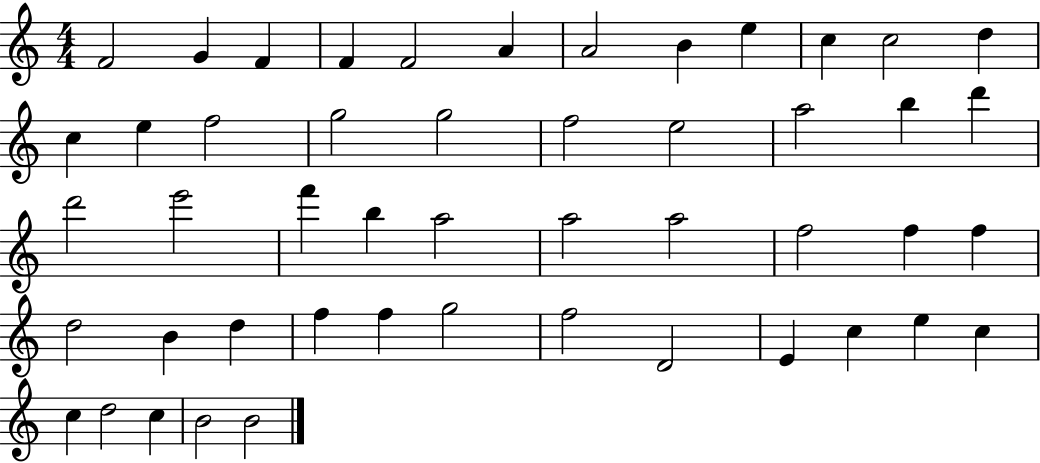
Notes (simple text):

F4/h G4/q F4/q F4/q F4/h A4/q A4/h B4/q E5/q C5/q C5/h D5/q C5/q E5/q F5/h G5/h G5/h F5/h E5/h A5/h B5/q D6/q D6/h E6/h F6/q B5/q A5/h A5/h A5/h F5/h F5/q F5/q D5/h B4/q D5/q F5/q F5/q G5/h F5/h D4/h E4/q C5/q E5/q C5/q C5/q D5/h C5/q B4/h B4/h